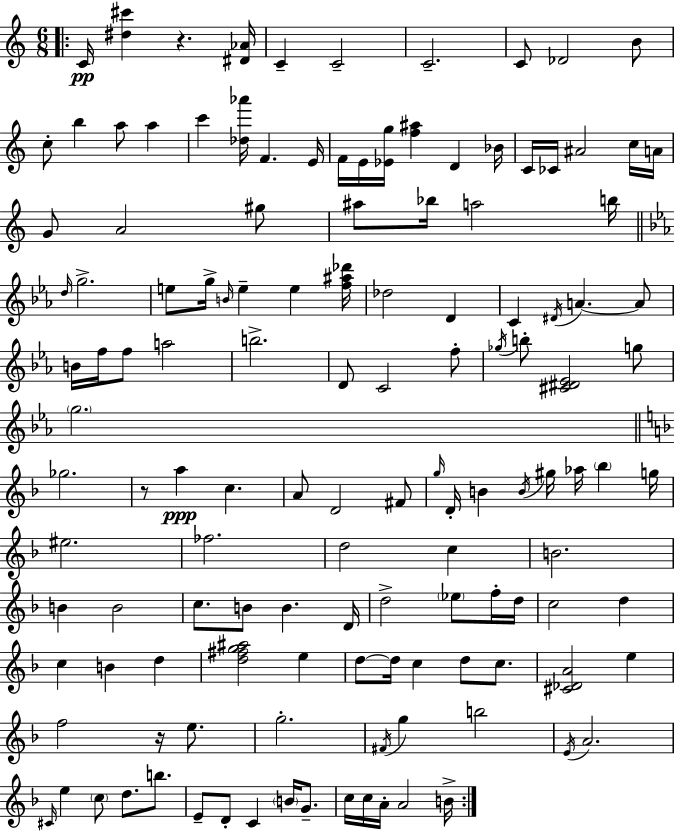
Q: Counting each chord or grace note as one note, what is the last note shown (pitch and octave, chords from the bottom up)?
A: B4